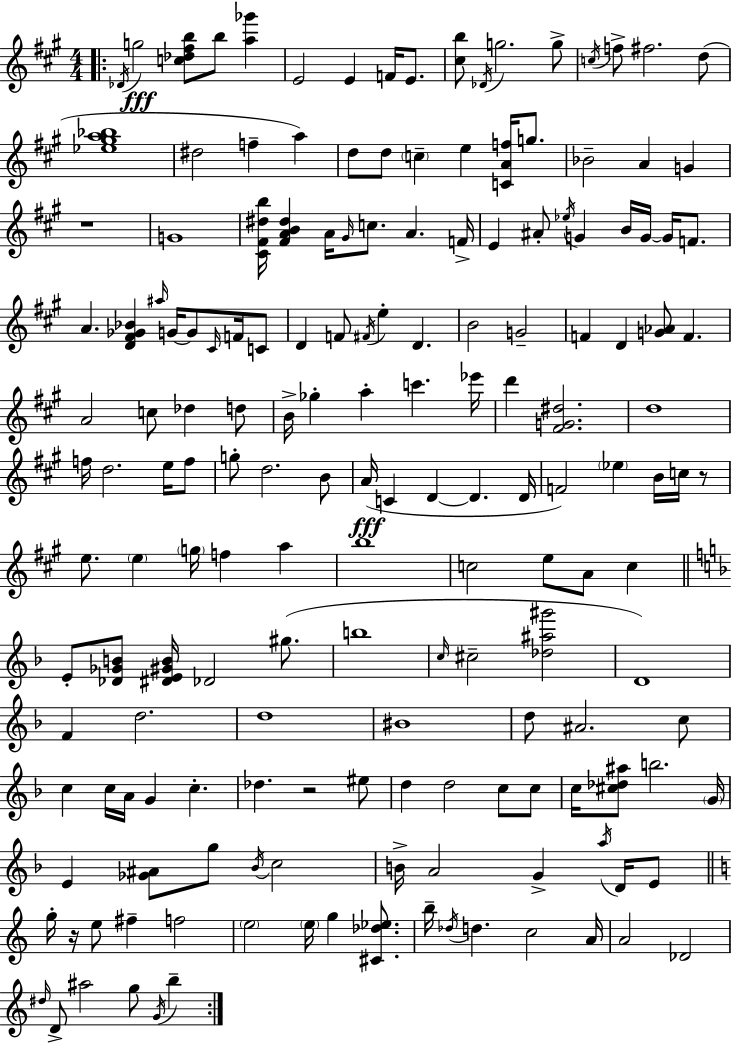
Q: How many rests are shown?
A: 4